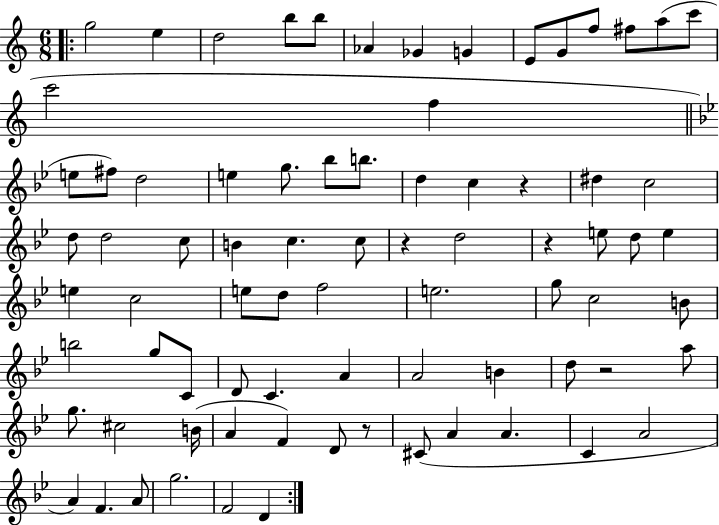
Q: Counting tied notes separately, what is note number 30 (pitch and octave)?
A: C5